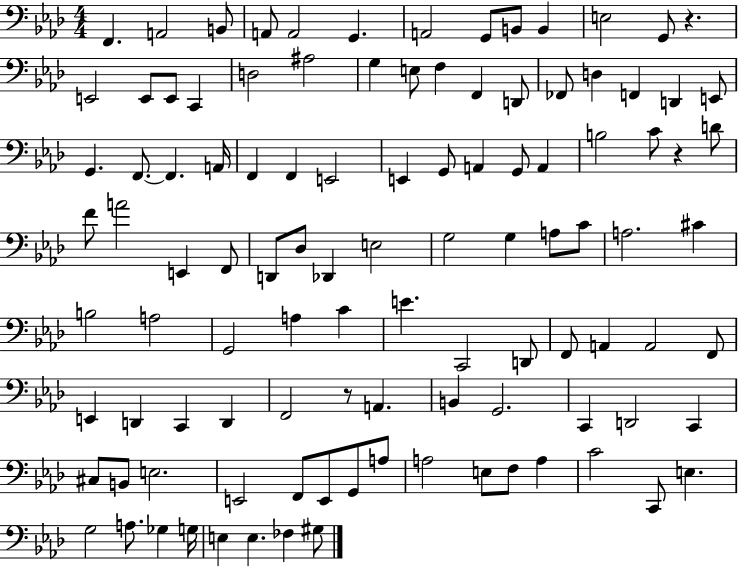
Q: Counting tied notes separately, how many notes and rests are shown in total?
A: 106